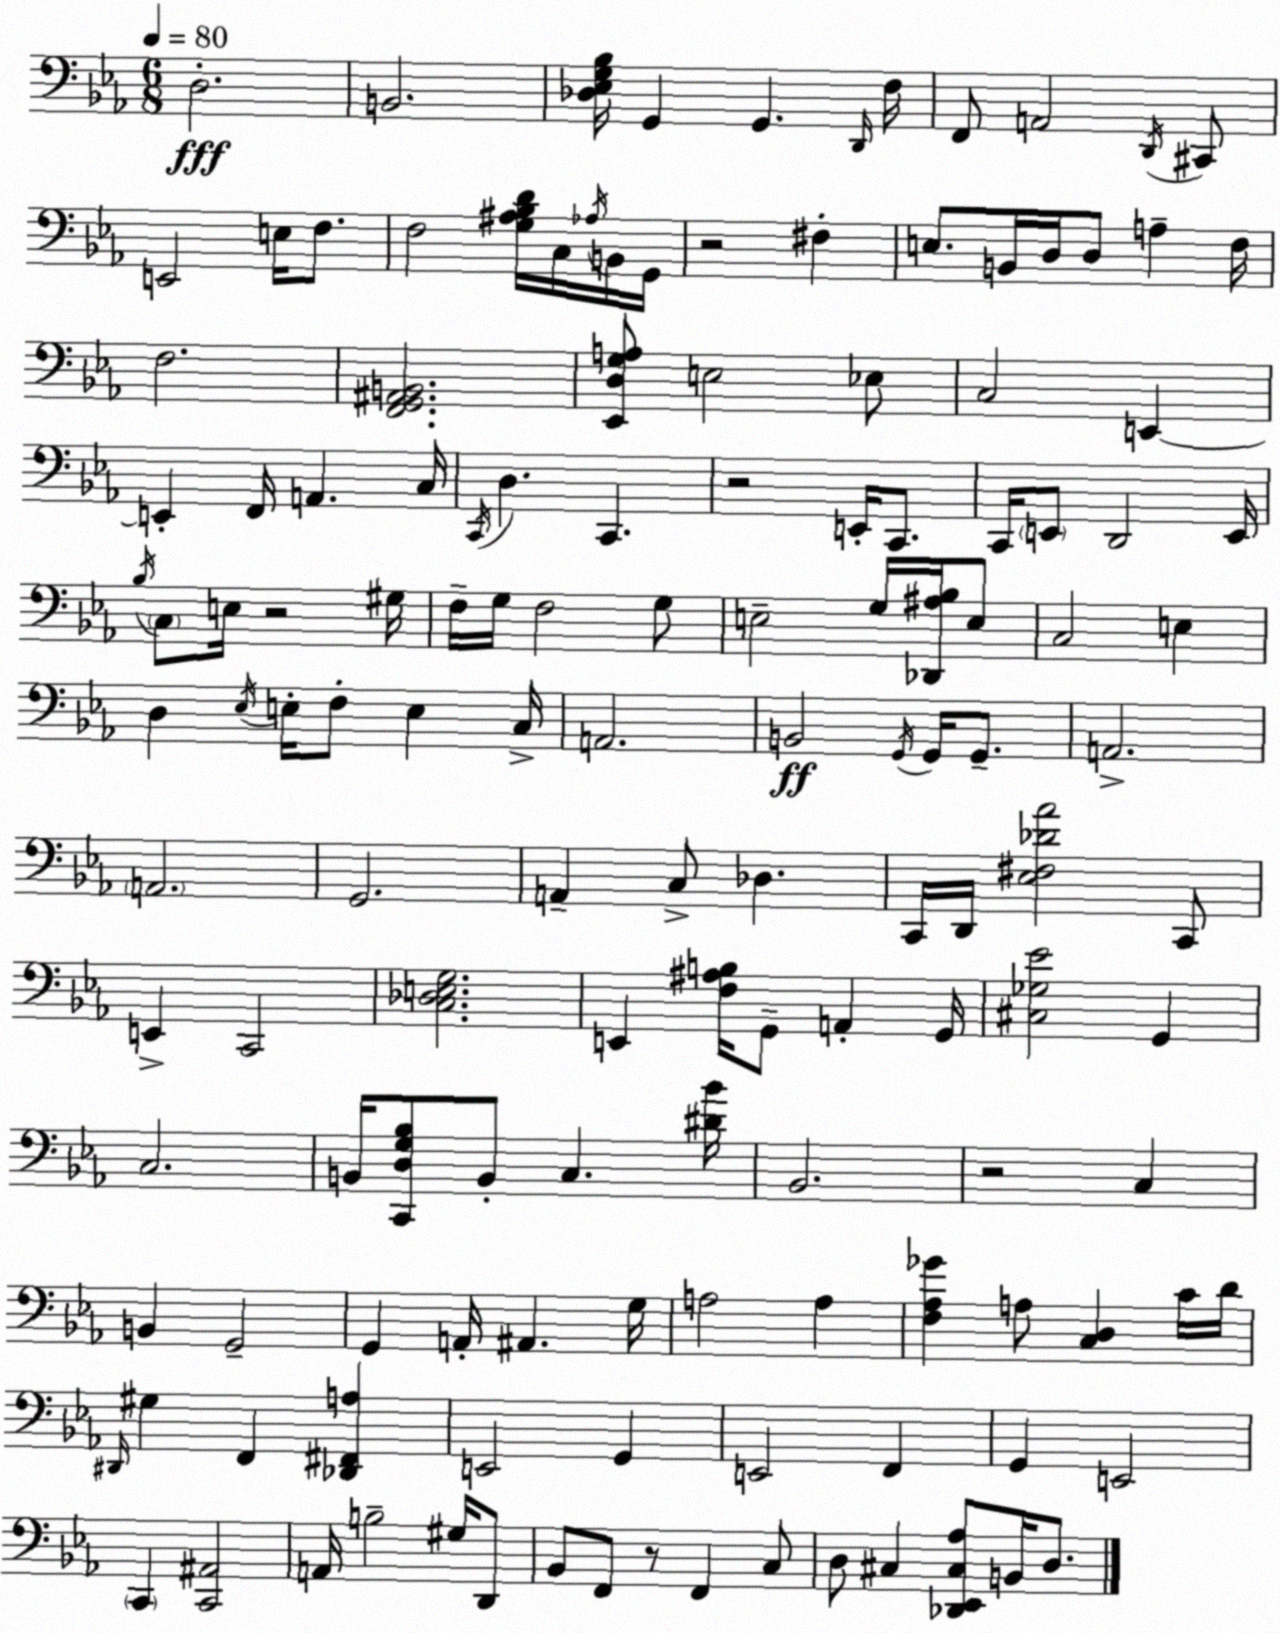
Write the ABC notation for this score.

X:1
T:
M:6/8
L:1/8
Q:1/4=80
K:Eb clef=bass
!fff!.D,6 | =B,,6 | [_D,E,G,B,]/2 G,,2 G,,3 {=D,,/2} F,/2 | F,, =A,,4 {/D,,/2} ^C,, |
=E,,4 =E,/2 F,3/2 | F,4 [G,^A,B,D]/2 C,/2 {/_A,/2} =B,,/2 G,,/2 | z4 .^F,2 | =E,3/2 =B,,/2 D,/2 D, !tenuto!=A,2 F,/2 |
F,6 | [F,,G,,^A,,=B,,]6 | [E,,D,G,=A,] =E,4 _E, | C,4 =E,,2- |
.=E,,2 F,,/2 =A,,3 C,/2 | {/C,,/2} D,3 C,,3 | z4 .=E,,/2 C,,3/2 | C,,/2 =E,, D,,4 =E,,/2 |
{/B,/2} C, =E,/2 z4 ^G,/2 | !tenuto!F,/2 G,/2 F,4 G, | !tenuto!=E,4 G,/2 [_D,,^A,B,]/2 =E, | C,4 =E,2 |
D,2 {/E,/2} .=E,/2 .F, =E,2 !accent!C,/2 | =A,,6 | !ff!=B,,4 {/G,,/2} G,,/2 !tenuto!G,,3/2 | !accent!=A,,6 |
=A,,6 | G,,6 | !tenuto!=A,,2 !accent!C, _D,3 | C,,/2 D,,/2 [E,^F,_DA]4 C,, |
!accent!=E,,2 C,,4 | [C,_D,=E,G,]6 | =E,,2 [F,^A,=B,]/2 !tenuto!G,, .=A,,2 G,,/2 | [^C,_G,E]4 =G,,2 |
C,6 | =B,,/2 [C,,D,G,_B,] .=B,, C,3 [^D_B]/2 | B,,6 | z4 C,2 |
=B,,2 !tenuto!G,,4 | G,,2 .=A,,/2 ^A,,3 G,/2 | =A,4 =A,2 | [F,A,_G]2 =A, [C,D,]2 C/2 D/2 |
{^D,,/2} ^G,2 F,,2 [_D,,^F,,=A,]2 | =E,,4 G,,2 | =E,,4 F,,2 | G,,2 =E,,4 |
C,,2 [C,,^A,,]4 | =A,,/2 !tenuto!=B,4 ^G,/2 D,, | B,, F,, z F,,2 C, | D, ^C,2 [_D,,E,,^C,A,] =B,,/2 =D,3/2 |]